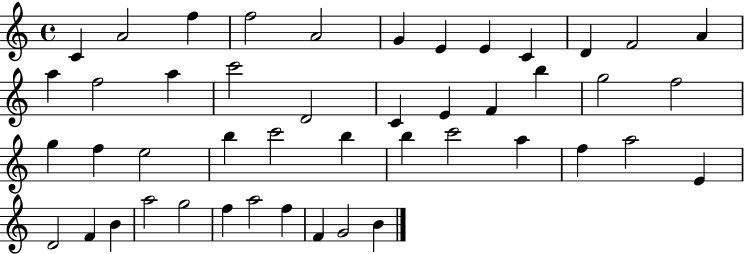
X:1
T:
M:C
L:1/8
K:C
C2 A4 f2 | f4 A4 | G2 E2 E2 C2 | D2 F4 A2 |
a2 f4 a2 | c'4 D4 | C2 E2 F2 b2 | g4 f4 |
g2 f2 e4 | b2 c'4 b2 | b2 c'4 a2 | f2 a4 E2 |
D4 F2 B2 | a4 g4 | f2 a4 f2 | F2 G4 B2 |]